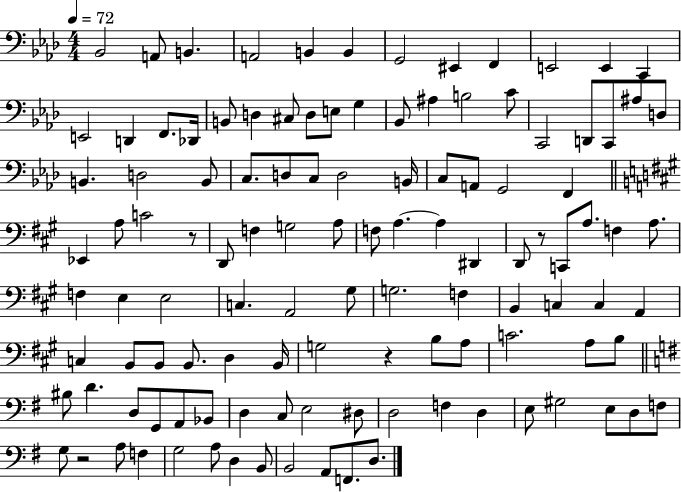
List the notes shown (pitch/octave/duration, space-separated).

Bb2/h A2/e B2/q. A2/h B2/q B2/q G2/h E#2/q F2/q E2/h E2/q C2/q E2/h D2/q F2/e. Db2/s B2/e D3/q C#3/e D3/e E3/e G3/q Bb2/e A#3/q B3/h C4/e C2/h D2/e C2/e A#3/e D3/e B2/q. D3/h B2/e C3/e. D3/e C3/e D3/h B2/s C3/e A2/e G2/h F2/q Eb2/q A3/e C4/h R/e D2/e F3/q G3/h A3/e F3/e A3/q. A3/q D#2/q D2/e R/e C2/e A3/e. F3/q A3/e. F3/q E3/q E3/h C3/q. A2/h G#3/e G3/h. F3/q B2/q C3/q C3/q A2/q C3/q B2/e B2/e B2/e. D3/q B2/s G3/h R/q B3/e A3/e C4/h. A3/e B3/e B#3/e D4/q. D3/e G2/e A2/e Bb2/e D3/q C3/e E3/h D#3/e D3/h F3/q D3/q E3/e G#3/h E3/e D3/e F3/e G3/e R/h A3/e F3/q G3/h A3/e D3/q B2/e B2/h A2/e F2/e. D3/e.